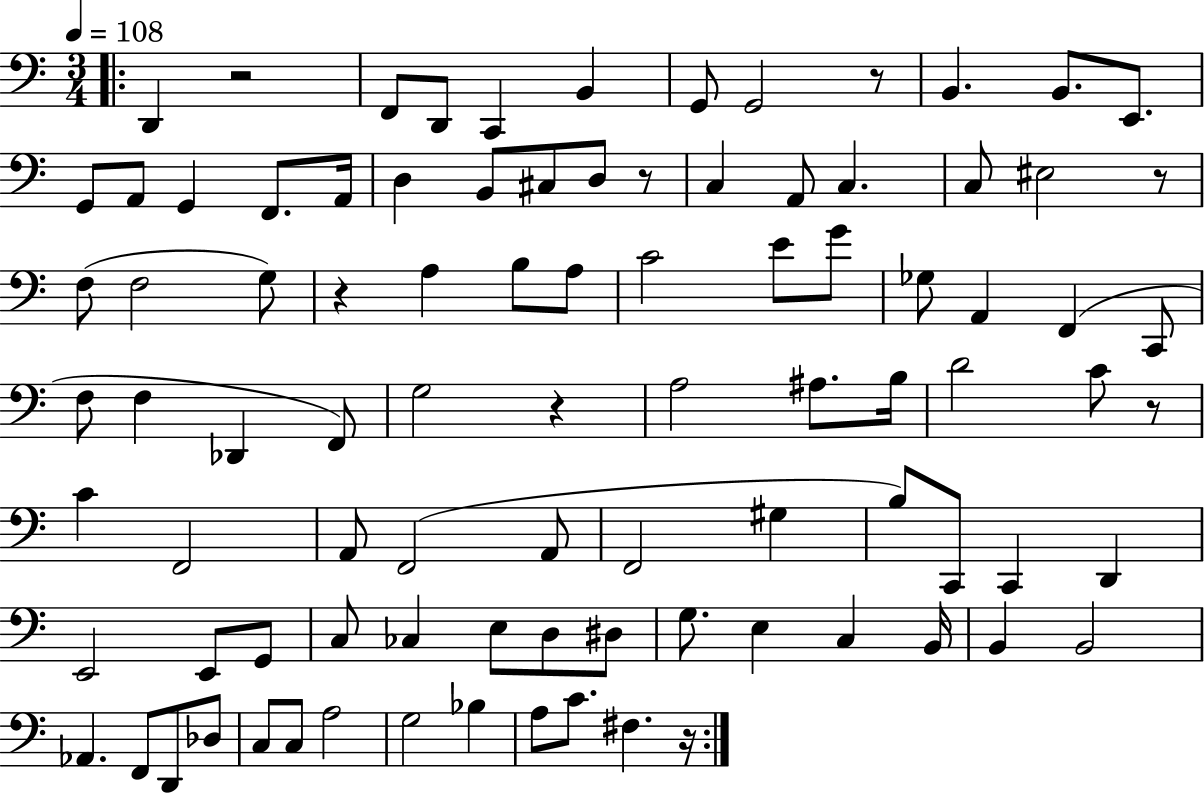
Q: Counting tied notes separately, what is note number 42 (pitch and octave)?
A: G3